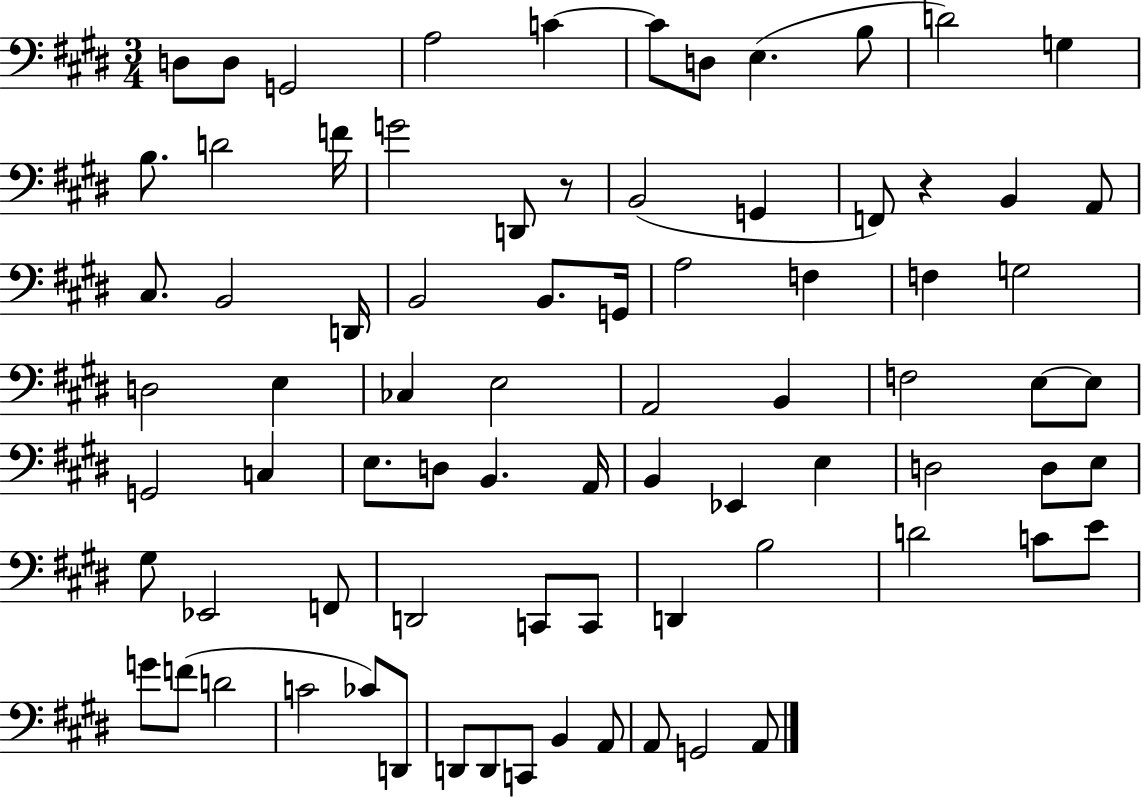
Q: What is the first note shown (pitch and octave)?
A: D3